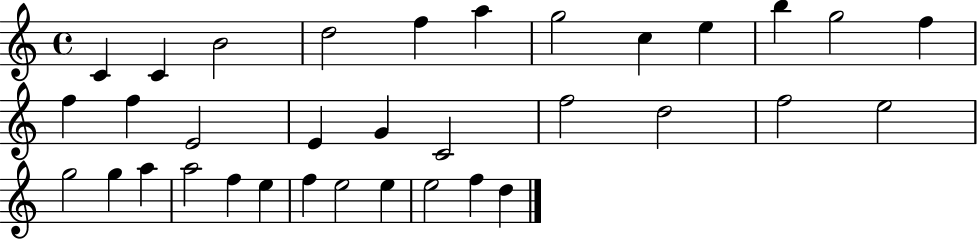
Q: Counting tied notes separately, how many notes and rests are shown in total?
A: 34